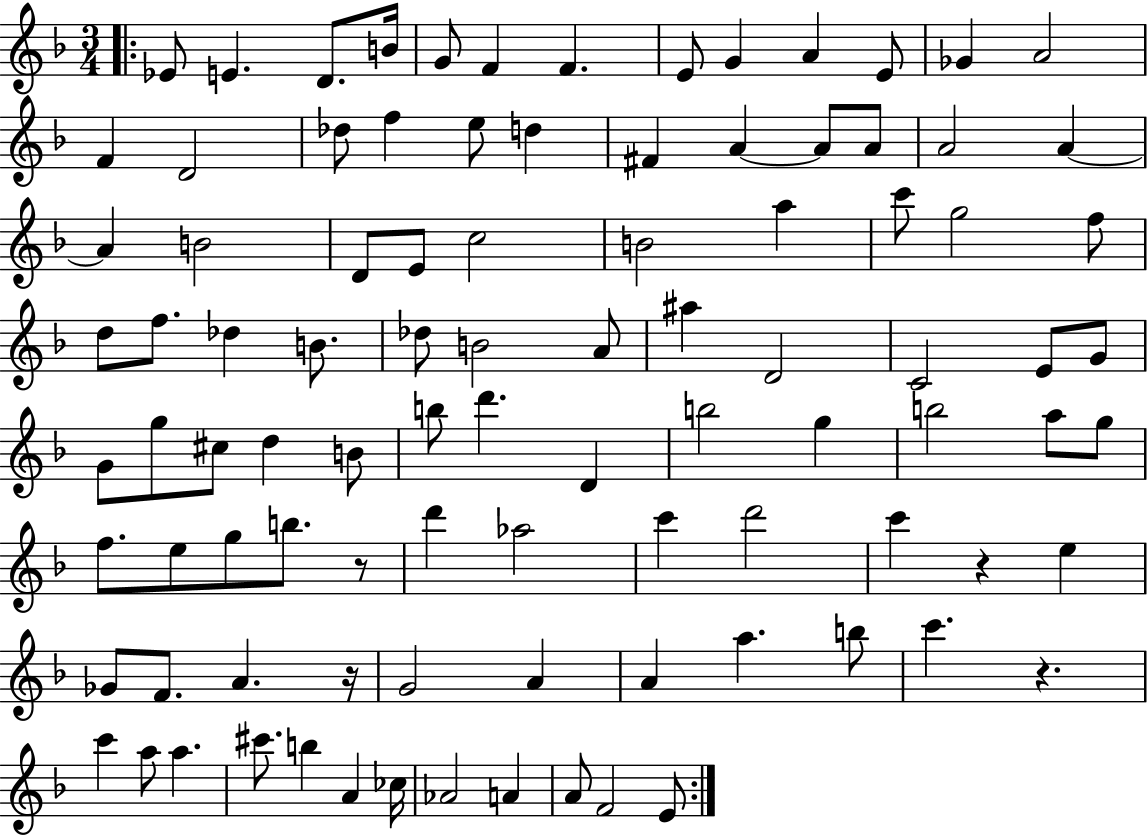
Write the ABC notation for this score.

X:1
T:
M:3/4
L:1/8
K:F
|: _E =E3 D3/2 =B/2 | G F2 F3 | E G2 A2 E | _G2 A4 |
F2 D4 | _d f2 e =d2 | ^F2 A2- A A | A4 A2- |
A2 =B4 | D E c4 | =B4 a2 | c' g4 f |
d f3/2 _d2 =B3/2 | _d =B4 A | ^a2 D4 | C4 E G |
G g ^c d2 =B | =b d'3 D2 | =b4 g2 | =b4 a g |
f3/2 e g =b3/2 z | d'2 _a4 | c'2 d'4 | c'2 z2 e2 |
_G F3/2 A3 z/2 | G4 A2 | A2 a3 =b | c'3 z3 |
c'2 a a3 | ^c'3/2 =b2 A2 _c/2 | _A4 =A2 | A F4 E :|